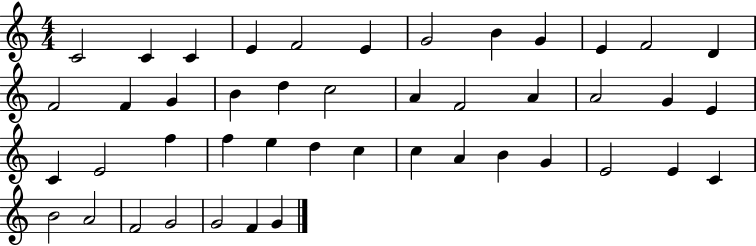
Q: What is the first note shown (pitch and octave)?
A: C4